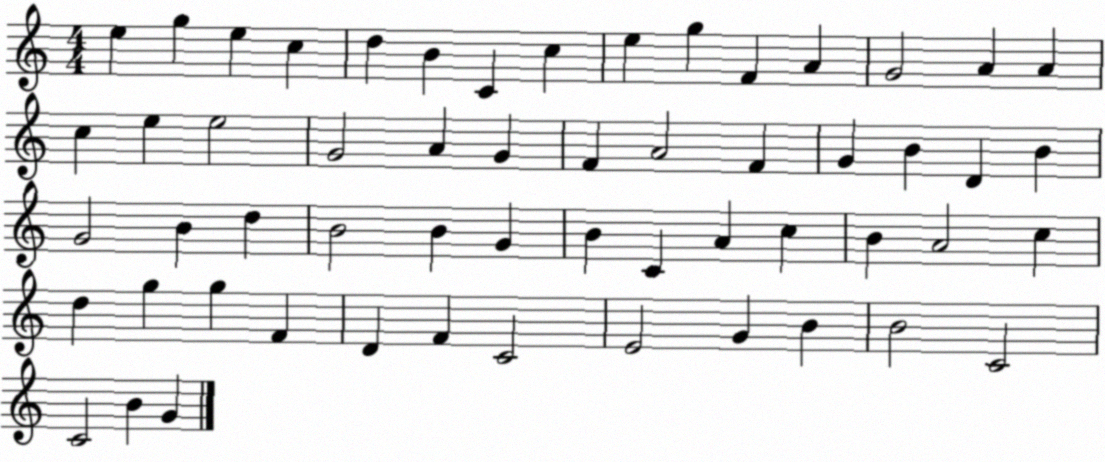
X:1
T:
M:4/4
L:1/8
K:C
e2 g2 e2 c2 | d2 B2 C2 c2 | e2 g2 F2 A2 | G4 A2 A2 |
c2 e2 e4 | G4 A2 G2 | F2 A4 F2 | G2 B2 D2 B2 |
G4 B2 d2 | B4 B2 G2 | B2 C2 A2 c2 | B2 A4 c2 |
d2 g2 g2 F2 | D2 F2 C4 | E4 G2 B2 | B4 C4 |
C4 B2 G2 |]